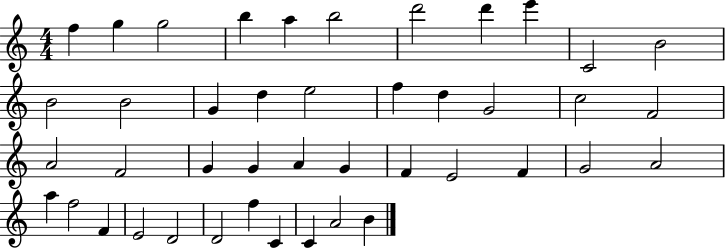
F5/q G5/q G5/h B5/q A5/q B5/h D6/h D6/q E6/q C4/h B4/h B4/h B4/h G4/q D5/q E5/h F5/q D5/q G4/h C5/h F4/h A4/h F4/h G4/q G4/q A4/q G4/q F4/q E4/h F4/q G4/h A4/h A5/q F5/h F4/q E4/h D4/h D4/h F5/q C4/q C4/q A4/h B4/q